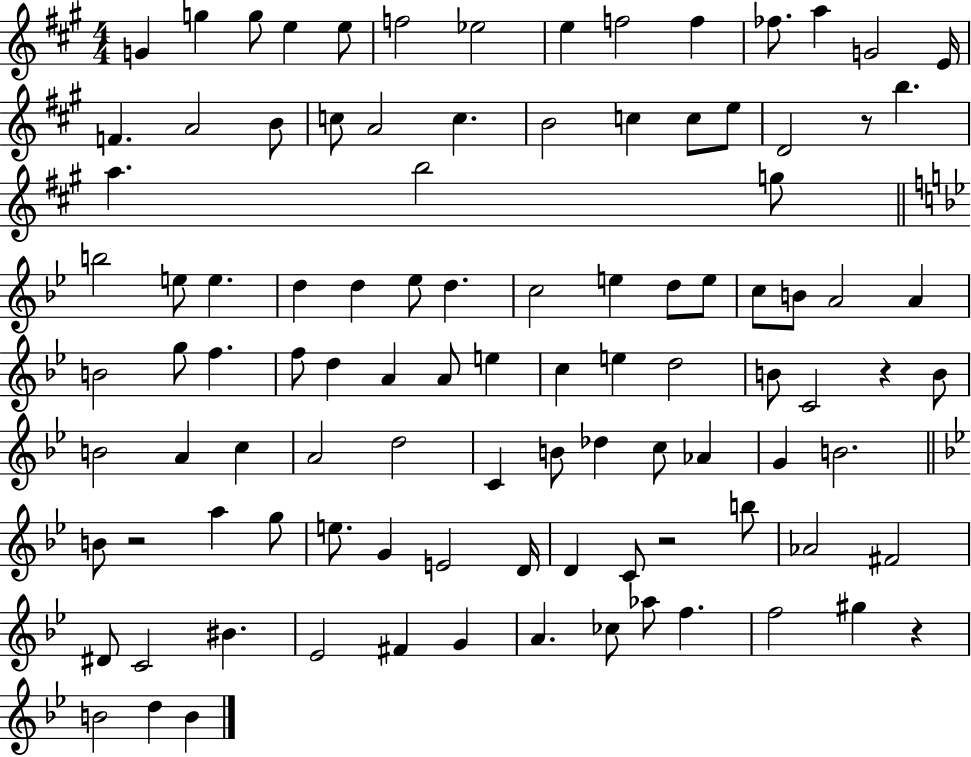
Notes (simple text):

G4/q G5/q G5/e E5/q E5/e F5/h Eb5/h E5/q F5/h F5/q Fb5/e. A5/q G4/h E4/s F4/q. A4/h B4/e C5/e A4/h C5/q. B4/h C5/q C5/e E5/e D4/h R/e B5/q. A5/q. B5/h G5/e B5/h E5/e E5/q. D5/q D5/q Eb5/e D5/q. C5/h E5/q D5/e E5/e C5/e B4/e A4/h A4/q B4/h G5/e F5/q. F5/e D5/q A4/q A4/e E5/q C5/q E5/q D5/h B4/e C4/h R/q B4/e B4/h A4/q C5/q A4/h D5/h C4/q B4/e Db5/q C5/e Ab4/q G4/q B4/h. B4/e R/h A5/q G5/e E5/e. G4/q E4/h D4/s D4/q C4/e R/h B5/e Ab4/h F#4/h D#4/e C4/h B#4/q. Eb4/h F#4/q G4/q A4/q. Cb5/e Ab5/e F5/q. F5/h G#5/q R/q B4/h D5/q B4/q